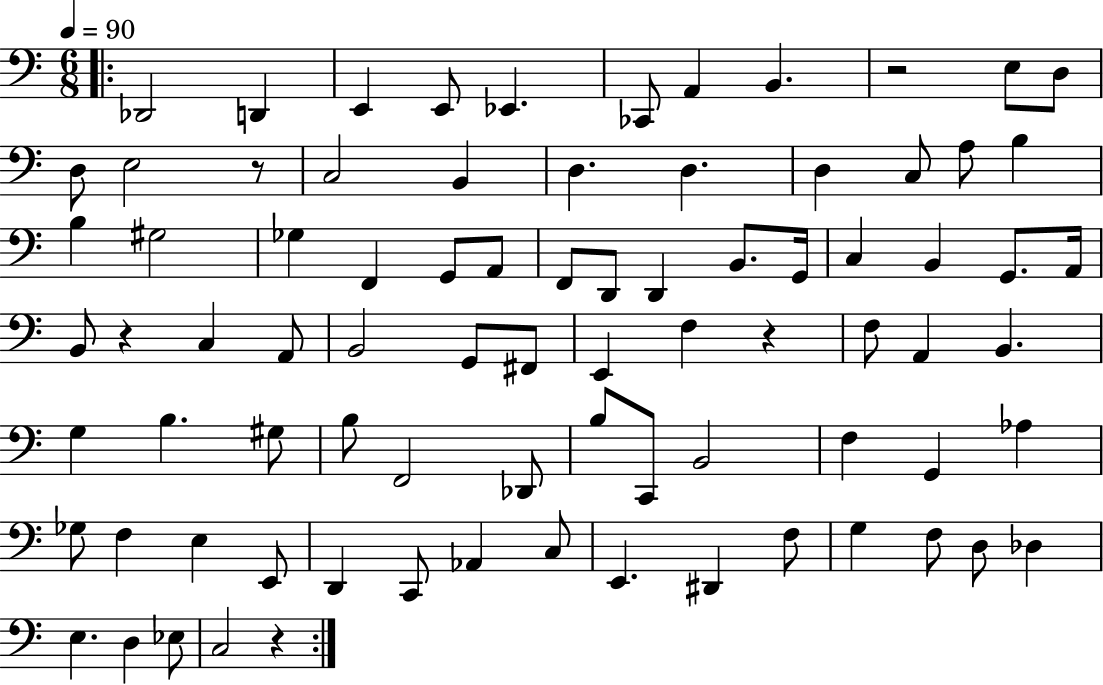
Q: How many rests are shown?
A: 5